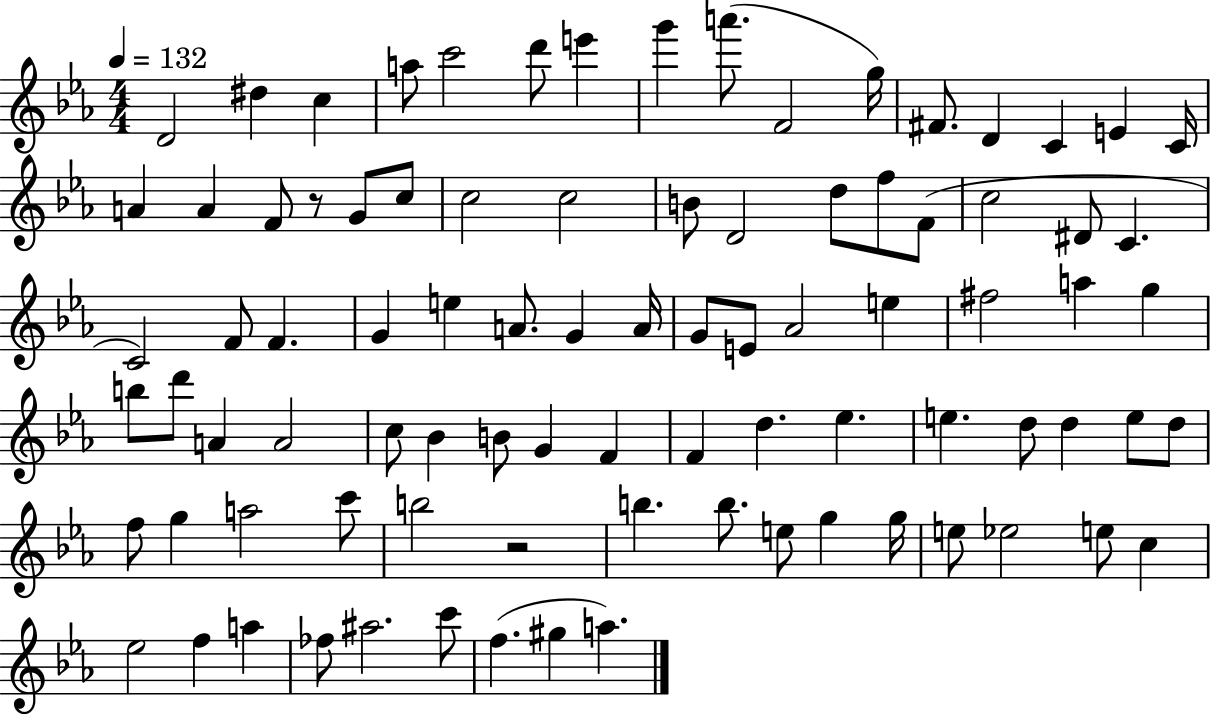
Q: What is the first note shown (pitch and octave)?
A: D4